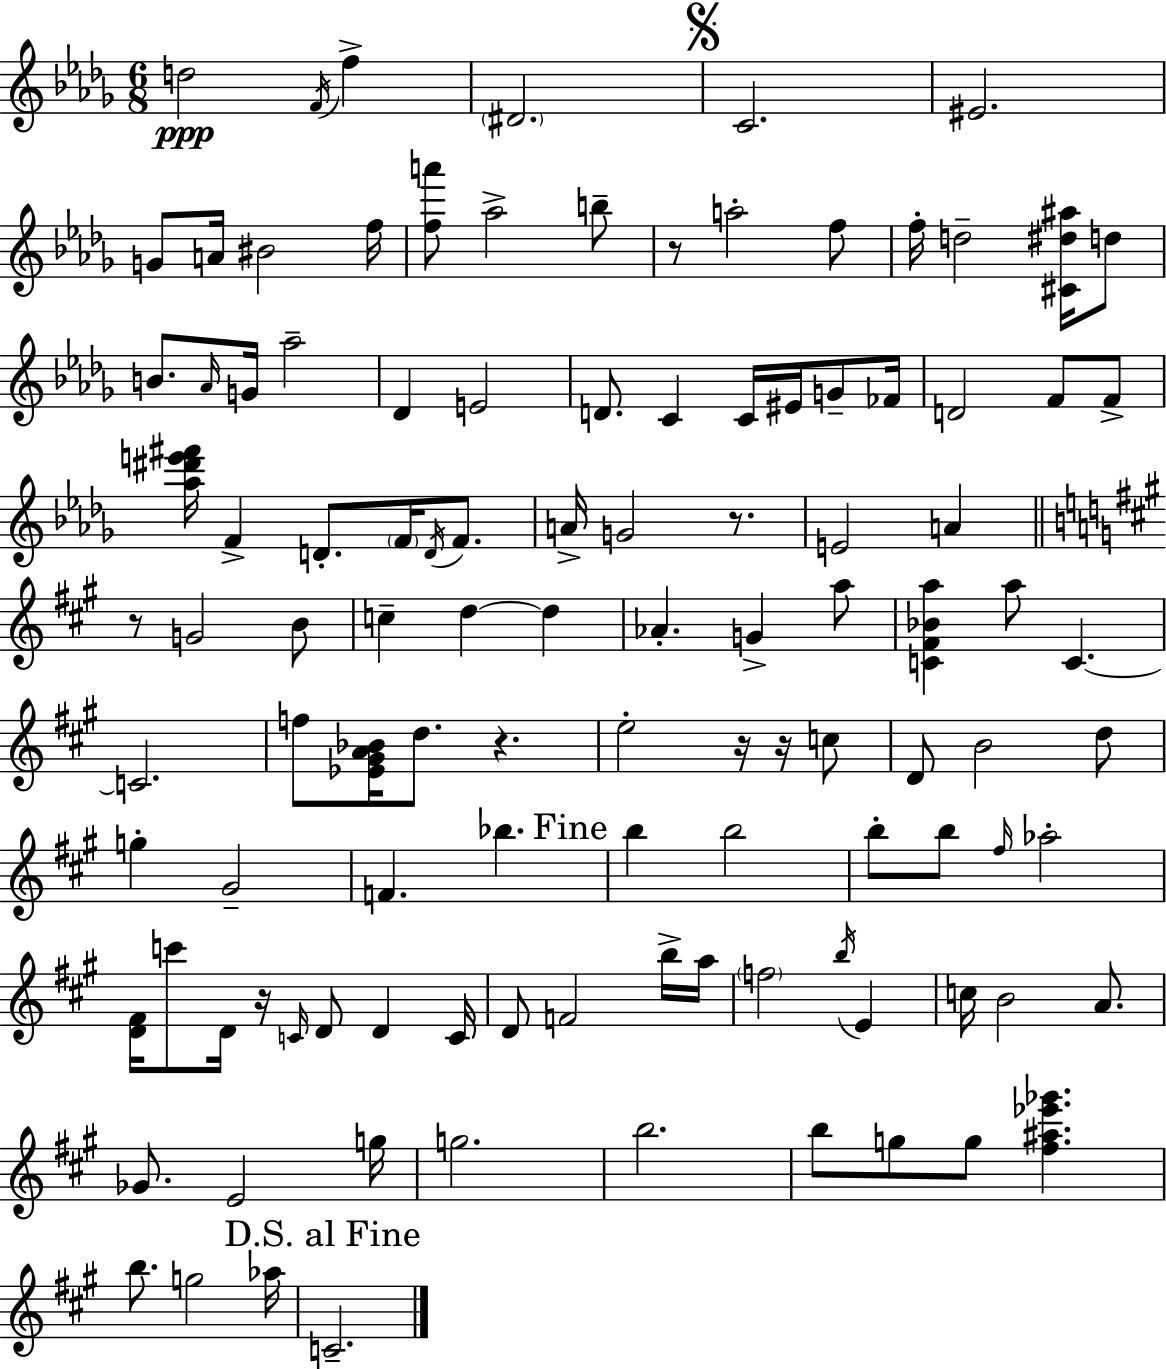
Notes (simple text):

D5/h {F4/s} F5/q D#4/h. C4/h. E#4/h. G4/e A4/s B#4/h F5/s [F5,A6]/e Ab5/h B5/e R/e A5/h F5/e F5/s D5/h [C#4,D#5,A#5]/s D5/e B4/e. {Ab4/s} G4/s Ab5/h Db4/q E4/h D4/e. C4/q C4/s E#4/s G4/e Fb4/s D4/h F4/e F4/e [Ab5,D#6,E6,F#6]/s F4/q D4/e. F4/s {D4/s} F4/e. A4/s G4/h R/e. E4/h A4/q R/e G4/h B4/e C5/q D5/q D5/q Ab4/q. G4/q A5/e [C4,F#4,Bb4,A5]/q A5/e C4/q. C4/h. F5/e [Eb4,G#4,A4,Bb4]/s D5/e. R/q. E5/h R/s R/s C5/e D4/e B4/h D5/e G5/q G#4/h F4/q. Bb5/q. B5/q B5/h B5/e B5/e {F#5/s} Ab5/h [D4,F#4]/s C6/e D4/s R/s {C4/s} D4/e D4/q C4/s D4/e F4/h B5/s A5/s F5/h {B5/s} E4/q C5/s B4/h A4/e. Gb4/e. E4/h G5/s G5/h. B5/h. B5/e G5/e G5/e [F#5,A#5,Eb6,Gb6]/q. B5/e. G5/h Ab5/s C4/h.